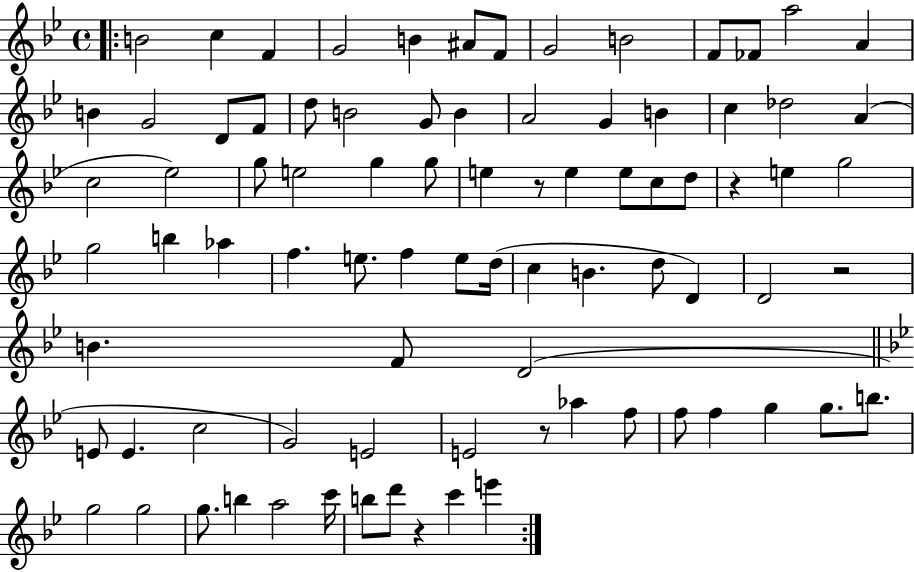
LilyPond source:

{
  \clef treble
  \time 4/4
  \defaultTimeSignature
  \key bes \major
  \repeat volta 2 { \bar ".|:" b'2 c''4 f'4 | g'2 b'4 ais'8 f'8 | g'2 b'2 | f'8 fes'8 a''2 a'4 | \break b'4 g'2 d'8 f'8 | d''8 b'2 g'8 b'4 | a'2 g'4 b'4 | c''4 des''2 a'4( | \break c''2 ees''2) | g''8 e''2 g''4 g''8 | e''4 r8 e''4 e''8 c''8 d''8 | r4 e''4 g''2 | \break g''2 b''4 aes''4 | f''4. e''8. f''4 e''8 d''16( | c''4 b'4. d''8 d'4) | d'2 r2 | \break b'4. f'8 d'2( | \bar "||" \break \key bes \major e'8 e'4. c''2 | g'2) e'2 | e'2 r8 aes''4 f''8 | f''8 f''4 g''4 g''8. b''8. | \break g''2 g''2 | g''8. b''4 a''2 c'''16 | b''8 d'''8 r4 c'''4 e'''4 | }
}